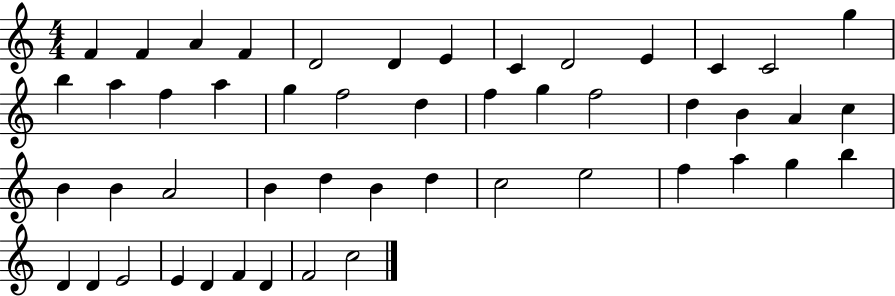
{
  \clef treble
  \numericTimeSignature
  \time 4/4
  \key c \major
  f'4 f'4 a'4 f'4 | d'2 d'4 e'4 | c'4 d'2 e'4 | c'4 c'2 g''4 | \break b''4 a''4 f''4 a''4 | g''4 f''2 d''4 | f''4 g''4 f''2 | d''4 b'4 a'4 c''4 | \break b'4 b'4 a'2 | b'4 d''4 b'4 d''4 | c''2 e''2 | f''4 a''4 g''4 b''4 | \break d'4 d'4 e'2 | e'4 d'4 f'4 d'4 | f'2 c''2 | \bar "|."
}